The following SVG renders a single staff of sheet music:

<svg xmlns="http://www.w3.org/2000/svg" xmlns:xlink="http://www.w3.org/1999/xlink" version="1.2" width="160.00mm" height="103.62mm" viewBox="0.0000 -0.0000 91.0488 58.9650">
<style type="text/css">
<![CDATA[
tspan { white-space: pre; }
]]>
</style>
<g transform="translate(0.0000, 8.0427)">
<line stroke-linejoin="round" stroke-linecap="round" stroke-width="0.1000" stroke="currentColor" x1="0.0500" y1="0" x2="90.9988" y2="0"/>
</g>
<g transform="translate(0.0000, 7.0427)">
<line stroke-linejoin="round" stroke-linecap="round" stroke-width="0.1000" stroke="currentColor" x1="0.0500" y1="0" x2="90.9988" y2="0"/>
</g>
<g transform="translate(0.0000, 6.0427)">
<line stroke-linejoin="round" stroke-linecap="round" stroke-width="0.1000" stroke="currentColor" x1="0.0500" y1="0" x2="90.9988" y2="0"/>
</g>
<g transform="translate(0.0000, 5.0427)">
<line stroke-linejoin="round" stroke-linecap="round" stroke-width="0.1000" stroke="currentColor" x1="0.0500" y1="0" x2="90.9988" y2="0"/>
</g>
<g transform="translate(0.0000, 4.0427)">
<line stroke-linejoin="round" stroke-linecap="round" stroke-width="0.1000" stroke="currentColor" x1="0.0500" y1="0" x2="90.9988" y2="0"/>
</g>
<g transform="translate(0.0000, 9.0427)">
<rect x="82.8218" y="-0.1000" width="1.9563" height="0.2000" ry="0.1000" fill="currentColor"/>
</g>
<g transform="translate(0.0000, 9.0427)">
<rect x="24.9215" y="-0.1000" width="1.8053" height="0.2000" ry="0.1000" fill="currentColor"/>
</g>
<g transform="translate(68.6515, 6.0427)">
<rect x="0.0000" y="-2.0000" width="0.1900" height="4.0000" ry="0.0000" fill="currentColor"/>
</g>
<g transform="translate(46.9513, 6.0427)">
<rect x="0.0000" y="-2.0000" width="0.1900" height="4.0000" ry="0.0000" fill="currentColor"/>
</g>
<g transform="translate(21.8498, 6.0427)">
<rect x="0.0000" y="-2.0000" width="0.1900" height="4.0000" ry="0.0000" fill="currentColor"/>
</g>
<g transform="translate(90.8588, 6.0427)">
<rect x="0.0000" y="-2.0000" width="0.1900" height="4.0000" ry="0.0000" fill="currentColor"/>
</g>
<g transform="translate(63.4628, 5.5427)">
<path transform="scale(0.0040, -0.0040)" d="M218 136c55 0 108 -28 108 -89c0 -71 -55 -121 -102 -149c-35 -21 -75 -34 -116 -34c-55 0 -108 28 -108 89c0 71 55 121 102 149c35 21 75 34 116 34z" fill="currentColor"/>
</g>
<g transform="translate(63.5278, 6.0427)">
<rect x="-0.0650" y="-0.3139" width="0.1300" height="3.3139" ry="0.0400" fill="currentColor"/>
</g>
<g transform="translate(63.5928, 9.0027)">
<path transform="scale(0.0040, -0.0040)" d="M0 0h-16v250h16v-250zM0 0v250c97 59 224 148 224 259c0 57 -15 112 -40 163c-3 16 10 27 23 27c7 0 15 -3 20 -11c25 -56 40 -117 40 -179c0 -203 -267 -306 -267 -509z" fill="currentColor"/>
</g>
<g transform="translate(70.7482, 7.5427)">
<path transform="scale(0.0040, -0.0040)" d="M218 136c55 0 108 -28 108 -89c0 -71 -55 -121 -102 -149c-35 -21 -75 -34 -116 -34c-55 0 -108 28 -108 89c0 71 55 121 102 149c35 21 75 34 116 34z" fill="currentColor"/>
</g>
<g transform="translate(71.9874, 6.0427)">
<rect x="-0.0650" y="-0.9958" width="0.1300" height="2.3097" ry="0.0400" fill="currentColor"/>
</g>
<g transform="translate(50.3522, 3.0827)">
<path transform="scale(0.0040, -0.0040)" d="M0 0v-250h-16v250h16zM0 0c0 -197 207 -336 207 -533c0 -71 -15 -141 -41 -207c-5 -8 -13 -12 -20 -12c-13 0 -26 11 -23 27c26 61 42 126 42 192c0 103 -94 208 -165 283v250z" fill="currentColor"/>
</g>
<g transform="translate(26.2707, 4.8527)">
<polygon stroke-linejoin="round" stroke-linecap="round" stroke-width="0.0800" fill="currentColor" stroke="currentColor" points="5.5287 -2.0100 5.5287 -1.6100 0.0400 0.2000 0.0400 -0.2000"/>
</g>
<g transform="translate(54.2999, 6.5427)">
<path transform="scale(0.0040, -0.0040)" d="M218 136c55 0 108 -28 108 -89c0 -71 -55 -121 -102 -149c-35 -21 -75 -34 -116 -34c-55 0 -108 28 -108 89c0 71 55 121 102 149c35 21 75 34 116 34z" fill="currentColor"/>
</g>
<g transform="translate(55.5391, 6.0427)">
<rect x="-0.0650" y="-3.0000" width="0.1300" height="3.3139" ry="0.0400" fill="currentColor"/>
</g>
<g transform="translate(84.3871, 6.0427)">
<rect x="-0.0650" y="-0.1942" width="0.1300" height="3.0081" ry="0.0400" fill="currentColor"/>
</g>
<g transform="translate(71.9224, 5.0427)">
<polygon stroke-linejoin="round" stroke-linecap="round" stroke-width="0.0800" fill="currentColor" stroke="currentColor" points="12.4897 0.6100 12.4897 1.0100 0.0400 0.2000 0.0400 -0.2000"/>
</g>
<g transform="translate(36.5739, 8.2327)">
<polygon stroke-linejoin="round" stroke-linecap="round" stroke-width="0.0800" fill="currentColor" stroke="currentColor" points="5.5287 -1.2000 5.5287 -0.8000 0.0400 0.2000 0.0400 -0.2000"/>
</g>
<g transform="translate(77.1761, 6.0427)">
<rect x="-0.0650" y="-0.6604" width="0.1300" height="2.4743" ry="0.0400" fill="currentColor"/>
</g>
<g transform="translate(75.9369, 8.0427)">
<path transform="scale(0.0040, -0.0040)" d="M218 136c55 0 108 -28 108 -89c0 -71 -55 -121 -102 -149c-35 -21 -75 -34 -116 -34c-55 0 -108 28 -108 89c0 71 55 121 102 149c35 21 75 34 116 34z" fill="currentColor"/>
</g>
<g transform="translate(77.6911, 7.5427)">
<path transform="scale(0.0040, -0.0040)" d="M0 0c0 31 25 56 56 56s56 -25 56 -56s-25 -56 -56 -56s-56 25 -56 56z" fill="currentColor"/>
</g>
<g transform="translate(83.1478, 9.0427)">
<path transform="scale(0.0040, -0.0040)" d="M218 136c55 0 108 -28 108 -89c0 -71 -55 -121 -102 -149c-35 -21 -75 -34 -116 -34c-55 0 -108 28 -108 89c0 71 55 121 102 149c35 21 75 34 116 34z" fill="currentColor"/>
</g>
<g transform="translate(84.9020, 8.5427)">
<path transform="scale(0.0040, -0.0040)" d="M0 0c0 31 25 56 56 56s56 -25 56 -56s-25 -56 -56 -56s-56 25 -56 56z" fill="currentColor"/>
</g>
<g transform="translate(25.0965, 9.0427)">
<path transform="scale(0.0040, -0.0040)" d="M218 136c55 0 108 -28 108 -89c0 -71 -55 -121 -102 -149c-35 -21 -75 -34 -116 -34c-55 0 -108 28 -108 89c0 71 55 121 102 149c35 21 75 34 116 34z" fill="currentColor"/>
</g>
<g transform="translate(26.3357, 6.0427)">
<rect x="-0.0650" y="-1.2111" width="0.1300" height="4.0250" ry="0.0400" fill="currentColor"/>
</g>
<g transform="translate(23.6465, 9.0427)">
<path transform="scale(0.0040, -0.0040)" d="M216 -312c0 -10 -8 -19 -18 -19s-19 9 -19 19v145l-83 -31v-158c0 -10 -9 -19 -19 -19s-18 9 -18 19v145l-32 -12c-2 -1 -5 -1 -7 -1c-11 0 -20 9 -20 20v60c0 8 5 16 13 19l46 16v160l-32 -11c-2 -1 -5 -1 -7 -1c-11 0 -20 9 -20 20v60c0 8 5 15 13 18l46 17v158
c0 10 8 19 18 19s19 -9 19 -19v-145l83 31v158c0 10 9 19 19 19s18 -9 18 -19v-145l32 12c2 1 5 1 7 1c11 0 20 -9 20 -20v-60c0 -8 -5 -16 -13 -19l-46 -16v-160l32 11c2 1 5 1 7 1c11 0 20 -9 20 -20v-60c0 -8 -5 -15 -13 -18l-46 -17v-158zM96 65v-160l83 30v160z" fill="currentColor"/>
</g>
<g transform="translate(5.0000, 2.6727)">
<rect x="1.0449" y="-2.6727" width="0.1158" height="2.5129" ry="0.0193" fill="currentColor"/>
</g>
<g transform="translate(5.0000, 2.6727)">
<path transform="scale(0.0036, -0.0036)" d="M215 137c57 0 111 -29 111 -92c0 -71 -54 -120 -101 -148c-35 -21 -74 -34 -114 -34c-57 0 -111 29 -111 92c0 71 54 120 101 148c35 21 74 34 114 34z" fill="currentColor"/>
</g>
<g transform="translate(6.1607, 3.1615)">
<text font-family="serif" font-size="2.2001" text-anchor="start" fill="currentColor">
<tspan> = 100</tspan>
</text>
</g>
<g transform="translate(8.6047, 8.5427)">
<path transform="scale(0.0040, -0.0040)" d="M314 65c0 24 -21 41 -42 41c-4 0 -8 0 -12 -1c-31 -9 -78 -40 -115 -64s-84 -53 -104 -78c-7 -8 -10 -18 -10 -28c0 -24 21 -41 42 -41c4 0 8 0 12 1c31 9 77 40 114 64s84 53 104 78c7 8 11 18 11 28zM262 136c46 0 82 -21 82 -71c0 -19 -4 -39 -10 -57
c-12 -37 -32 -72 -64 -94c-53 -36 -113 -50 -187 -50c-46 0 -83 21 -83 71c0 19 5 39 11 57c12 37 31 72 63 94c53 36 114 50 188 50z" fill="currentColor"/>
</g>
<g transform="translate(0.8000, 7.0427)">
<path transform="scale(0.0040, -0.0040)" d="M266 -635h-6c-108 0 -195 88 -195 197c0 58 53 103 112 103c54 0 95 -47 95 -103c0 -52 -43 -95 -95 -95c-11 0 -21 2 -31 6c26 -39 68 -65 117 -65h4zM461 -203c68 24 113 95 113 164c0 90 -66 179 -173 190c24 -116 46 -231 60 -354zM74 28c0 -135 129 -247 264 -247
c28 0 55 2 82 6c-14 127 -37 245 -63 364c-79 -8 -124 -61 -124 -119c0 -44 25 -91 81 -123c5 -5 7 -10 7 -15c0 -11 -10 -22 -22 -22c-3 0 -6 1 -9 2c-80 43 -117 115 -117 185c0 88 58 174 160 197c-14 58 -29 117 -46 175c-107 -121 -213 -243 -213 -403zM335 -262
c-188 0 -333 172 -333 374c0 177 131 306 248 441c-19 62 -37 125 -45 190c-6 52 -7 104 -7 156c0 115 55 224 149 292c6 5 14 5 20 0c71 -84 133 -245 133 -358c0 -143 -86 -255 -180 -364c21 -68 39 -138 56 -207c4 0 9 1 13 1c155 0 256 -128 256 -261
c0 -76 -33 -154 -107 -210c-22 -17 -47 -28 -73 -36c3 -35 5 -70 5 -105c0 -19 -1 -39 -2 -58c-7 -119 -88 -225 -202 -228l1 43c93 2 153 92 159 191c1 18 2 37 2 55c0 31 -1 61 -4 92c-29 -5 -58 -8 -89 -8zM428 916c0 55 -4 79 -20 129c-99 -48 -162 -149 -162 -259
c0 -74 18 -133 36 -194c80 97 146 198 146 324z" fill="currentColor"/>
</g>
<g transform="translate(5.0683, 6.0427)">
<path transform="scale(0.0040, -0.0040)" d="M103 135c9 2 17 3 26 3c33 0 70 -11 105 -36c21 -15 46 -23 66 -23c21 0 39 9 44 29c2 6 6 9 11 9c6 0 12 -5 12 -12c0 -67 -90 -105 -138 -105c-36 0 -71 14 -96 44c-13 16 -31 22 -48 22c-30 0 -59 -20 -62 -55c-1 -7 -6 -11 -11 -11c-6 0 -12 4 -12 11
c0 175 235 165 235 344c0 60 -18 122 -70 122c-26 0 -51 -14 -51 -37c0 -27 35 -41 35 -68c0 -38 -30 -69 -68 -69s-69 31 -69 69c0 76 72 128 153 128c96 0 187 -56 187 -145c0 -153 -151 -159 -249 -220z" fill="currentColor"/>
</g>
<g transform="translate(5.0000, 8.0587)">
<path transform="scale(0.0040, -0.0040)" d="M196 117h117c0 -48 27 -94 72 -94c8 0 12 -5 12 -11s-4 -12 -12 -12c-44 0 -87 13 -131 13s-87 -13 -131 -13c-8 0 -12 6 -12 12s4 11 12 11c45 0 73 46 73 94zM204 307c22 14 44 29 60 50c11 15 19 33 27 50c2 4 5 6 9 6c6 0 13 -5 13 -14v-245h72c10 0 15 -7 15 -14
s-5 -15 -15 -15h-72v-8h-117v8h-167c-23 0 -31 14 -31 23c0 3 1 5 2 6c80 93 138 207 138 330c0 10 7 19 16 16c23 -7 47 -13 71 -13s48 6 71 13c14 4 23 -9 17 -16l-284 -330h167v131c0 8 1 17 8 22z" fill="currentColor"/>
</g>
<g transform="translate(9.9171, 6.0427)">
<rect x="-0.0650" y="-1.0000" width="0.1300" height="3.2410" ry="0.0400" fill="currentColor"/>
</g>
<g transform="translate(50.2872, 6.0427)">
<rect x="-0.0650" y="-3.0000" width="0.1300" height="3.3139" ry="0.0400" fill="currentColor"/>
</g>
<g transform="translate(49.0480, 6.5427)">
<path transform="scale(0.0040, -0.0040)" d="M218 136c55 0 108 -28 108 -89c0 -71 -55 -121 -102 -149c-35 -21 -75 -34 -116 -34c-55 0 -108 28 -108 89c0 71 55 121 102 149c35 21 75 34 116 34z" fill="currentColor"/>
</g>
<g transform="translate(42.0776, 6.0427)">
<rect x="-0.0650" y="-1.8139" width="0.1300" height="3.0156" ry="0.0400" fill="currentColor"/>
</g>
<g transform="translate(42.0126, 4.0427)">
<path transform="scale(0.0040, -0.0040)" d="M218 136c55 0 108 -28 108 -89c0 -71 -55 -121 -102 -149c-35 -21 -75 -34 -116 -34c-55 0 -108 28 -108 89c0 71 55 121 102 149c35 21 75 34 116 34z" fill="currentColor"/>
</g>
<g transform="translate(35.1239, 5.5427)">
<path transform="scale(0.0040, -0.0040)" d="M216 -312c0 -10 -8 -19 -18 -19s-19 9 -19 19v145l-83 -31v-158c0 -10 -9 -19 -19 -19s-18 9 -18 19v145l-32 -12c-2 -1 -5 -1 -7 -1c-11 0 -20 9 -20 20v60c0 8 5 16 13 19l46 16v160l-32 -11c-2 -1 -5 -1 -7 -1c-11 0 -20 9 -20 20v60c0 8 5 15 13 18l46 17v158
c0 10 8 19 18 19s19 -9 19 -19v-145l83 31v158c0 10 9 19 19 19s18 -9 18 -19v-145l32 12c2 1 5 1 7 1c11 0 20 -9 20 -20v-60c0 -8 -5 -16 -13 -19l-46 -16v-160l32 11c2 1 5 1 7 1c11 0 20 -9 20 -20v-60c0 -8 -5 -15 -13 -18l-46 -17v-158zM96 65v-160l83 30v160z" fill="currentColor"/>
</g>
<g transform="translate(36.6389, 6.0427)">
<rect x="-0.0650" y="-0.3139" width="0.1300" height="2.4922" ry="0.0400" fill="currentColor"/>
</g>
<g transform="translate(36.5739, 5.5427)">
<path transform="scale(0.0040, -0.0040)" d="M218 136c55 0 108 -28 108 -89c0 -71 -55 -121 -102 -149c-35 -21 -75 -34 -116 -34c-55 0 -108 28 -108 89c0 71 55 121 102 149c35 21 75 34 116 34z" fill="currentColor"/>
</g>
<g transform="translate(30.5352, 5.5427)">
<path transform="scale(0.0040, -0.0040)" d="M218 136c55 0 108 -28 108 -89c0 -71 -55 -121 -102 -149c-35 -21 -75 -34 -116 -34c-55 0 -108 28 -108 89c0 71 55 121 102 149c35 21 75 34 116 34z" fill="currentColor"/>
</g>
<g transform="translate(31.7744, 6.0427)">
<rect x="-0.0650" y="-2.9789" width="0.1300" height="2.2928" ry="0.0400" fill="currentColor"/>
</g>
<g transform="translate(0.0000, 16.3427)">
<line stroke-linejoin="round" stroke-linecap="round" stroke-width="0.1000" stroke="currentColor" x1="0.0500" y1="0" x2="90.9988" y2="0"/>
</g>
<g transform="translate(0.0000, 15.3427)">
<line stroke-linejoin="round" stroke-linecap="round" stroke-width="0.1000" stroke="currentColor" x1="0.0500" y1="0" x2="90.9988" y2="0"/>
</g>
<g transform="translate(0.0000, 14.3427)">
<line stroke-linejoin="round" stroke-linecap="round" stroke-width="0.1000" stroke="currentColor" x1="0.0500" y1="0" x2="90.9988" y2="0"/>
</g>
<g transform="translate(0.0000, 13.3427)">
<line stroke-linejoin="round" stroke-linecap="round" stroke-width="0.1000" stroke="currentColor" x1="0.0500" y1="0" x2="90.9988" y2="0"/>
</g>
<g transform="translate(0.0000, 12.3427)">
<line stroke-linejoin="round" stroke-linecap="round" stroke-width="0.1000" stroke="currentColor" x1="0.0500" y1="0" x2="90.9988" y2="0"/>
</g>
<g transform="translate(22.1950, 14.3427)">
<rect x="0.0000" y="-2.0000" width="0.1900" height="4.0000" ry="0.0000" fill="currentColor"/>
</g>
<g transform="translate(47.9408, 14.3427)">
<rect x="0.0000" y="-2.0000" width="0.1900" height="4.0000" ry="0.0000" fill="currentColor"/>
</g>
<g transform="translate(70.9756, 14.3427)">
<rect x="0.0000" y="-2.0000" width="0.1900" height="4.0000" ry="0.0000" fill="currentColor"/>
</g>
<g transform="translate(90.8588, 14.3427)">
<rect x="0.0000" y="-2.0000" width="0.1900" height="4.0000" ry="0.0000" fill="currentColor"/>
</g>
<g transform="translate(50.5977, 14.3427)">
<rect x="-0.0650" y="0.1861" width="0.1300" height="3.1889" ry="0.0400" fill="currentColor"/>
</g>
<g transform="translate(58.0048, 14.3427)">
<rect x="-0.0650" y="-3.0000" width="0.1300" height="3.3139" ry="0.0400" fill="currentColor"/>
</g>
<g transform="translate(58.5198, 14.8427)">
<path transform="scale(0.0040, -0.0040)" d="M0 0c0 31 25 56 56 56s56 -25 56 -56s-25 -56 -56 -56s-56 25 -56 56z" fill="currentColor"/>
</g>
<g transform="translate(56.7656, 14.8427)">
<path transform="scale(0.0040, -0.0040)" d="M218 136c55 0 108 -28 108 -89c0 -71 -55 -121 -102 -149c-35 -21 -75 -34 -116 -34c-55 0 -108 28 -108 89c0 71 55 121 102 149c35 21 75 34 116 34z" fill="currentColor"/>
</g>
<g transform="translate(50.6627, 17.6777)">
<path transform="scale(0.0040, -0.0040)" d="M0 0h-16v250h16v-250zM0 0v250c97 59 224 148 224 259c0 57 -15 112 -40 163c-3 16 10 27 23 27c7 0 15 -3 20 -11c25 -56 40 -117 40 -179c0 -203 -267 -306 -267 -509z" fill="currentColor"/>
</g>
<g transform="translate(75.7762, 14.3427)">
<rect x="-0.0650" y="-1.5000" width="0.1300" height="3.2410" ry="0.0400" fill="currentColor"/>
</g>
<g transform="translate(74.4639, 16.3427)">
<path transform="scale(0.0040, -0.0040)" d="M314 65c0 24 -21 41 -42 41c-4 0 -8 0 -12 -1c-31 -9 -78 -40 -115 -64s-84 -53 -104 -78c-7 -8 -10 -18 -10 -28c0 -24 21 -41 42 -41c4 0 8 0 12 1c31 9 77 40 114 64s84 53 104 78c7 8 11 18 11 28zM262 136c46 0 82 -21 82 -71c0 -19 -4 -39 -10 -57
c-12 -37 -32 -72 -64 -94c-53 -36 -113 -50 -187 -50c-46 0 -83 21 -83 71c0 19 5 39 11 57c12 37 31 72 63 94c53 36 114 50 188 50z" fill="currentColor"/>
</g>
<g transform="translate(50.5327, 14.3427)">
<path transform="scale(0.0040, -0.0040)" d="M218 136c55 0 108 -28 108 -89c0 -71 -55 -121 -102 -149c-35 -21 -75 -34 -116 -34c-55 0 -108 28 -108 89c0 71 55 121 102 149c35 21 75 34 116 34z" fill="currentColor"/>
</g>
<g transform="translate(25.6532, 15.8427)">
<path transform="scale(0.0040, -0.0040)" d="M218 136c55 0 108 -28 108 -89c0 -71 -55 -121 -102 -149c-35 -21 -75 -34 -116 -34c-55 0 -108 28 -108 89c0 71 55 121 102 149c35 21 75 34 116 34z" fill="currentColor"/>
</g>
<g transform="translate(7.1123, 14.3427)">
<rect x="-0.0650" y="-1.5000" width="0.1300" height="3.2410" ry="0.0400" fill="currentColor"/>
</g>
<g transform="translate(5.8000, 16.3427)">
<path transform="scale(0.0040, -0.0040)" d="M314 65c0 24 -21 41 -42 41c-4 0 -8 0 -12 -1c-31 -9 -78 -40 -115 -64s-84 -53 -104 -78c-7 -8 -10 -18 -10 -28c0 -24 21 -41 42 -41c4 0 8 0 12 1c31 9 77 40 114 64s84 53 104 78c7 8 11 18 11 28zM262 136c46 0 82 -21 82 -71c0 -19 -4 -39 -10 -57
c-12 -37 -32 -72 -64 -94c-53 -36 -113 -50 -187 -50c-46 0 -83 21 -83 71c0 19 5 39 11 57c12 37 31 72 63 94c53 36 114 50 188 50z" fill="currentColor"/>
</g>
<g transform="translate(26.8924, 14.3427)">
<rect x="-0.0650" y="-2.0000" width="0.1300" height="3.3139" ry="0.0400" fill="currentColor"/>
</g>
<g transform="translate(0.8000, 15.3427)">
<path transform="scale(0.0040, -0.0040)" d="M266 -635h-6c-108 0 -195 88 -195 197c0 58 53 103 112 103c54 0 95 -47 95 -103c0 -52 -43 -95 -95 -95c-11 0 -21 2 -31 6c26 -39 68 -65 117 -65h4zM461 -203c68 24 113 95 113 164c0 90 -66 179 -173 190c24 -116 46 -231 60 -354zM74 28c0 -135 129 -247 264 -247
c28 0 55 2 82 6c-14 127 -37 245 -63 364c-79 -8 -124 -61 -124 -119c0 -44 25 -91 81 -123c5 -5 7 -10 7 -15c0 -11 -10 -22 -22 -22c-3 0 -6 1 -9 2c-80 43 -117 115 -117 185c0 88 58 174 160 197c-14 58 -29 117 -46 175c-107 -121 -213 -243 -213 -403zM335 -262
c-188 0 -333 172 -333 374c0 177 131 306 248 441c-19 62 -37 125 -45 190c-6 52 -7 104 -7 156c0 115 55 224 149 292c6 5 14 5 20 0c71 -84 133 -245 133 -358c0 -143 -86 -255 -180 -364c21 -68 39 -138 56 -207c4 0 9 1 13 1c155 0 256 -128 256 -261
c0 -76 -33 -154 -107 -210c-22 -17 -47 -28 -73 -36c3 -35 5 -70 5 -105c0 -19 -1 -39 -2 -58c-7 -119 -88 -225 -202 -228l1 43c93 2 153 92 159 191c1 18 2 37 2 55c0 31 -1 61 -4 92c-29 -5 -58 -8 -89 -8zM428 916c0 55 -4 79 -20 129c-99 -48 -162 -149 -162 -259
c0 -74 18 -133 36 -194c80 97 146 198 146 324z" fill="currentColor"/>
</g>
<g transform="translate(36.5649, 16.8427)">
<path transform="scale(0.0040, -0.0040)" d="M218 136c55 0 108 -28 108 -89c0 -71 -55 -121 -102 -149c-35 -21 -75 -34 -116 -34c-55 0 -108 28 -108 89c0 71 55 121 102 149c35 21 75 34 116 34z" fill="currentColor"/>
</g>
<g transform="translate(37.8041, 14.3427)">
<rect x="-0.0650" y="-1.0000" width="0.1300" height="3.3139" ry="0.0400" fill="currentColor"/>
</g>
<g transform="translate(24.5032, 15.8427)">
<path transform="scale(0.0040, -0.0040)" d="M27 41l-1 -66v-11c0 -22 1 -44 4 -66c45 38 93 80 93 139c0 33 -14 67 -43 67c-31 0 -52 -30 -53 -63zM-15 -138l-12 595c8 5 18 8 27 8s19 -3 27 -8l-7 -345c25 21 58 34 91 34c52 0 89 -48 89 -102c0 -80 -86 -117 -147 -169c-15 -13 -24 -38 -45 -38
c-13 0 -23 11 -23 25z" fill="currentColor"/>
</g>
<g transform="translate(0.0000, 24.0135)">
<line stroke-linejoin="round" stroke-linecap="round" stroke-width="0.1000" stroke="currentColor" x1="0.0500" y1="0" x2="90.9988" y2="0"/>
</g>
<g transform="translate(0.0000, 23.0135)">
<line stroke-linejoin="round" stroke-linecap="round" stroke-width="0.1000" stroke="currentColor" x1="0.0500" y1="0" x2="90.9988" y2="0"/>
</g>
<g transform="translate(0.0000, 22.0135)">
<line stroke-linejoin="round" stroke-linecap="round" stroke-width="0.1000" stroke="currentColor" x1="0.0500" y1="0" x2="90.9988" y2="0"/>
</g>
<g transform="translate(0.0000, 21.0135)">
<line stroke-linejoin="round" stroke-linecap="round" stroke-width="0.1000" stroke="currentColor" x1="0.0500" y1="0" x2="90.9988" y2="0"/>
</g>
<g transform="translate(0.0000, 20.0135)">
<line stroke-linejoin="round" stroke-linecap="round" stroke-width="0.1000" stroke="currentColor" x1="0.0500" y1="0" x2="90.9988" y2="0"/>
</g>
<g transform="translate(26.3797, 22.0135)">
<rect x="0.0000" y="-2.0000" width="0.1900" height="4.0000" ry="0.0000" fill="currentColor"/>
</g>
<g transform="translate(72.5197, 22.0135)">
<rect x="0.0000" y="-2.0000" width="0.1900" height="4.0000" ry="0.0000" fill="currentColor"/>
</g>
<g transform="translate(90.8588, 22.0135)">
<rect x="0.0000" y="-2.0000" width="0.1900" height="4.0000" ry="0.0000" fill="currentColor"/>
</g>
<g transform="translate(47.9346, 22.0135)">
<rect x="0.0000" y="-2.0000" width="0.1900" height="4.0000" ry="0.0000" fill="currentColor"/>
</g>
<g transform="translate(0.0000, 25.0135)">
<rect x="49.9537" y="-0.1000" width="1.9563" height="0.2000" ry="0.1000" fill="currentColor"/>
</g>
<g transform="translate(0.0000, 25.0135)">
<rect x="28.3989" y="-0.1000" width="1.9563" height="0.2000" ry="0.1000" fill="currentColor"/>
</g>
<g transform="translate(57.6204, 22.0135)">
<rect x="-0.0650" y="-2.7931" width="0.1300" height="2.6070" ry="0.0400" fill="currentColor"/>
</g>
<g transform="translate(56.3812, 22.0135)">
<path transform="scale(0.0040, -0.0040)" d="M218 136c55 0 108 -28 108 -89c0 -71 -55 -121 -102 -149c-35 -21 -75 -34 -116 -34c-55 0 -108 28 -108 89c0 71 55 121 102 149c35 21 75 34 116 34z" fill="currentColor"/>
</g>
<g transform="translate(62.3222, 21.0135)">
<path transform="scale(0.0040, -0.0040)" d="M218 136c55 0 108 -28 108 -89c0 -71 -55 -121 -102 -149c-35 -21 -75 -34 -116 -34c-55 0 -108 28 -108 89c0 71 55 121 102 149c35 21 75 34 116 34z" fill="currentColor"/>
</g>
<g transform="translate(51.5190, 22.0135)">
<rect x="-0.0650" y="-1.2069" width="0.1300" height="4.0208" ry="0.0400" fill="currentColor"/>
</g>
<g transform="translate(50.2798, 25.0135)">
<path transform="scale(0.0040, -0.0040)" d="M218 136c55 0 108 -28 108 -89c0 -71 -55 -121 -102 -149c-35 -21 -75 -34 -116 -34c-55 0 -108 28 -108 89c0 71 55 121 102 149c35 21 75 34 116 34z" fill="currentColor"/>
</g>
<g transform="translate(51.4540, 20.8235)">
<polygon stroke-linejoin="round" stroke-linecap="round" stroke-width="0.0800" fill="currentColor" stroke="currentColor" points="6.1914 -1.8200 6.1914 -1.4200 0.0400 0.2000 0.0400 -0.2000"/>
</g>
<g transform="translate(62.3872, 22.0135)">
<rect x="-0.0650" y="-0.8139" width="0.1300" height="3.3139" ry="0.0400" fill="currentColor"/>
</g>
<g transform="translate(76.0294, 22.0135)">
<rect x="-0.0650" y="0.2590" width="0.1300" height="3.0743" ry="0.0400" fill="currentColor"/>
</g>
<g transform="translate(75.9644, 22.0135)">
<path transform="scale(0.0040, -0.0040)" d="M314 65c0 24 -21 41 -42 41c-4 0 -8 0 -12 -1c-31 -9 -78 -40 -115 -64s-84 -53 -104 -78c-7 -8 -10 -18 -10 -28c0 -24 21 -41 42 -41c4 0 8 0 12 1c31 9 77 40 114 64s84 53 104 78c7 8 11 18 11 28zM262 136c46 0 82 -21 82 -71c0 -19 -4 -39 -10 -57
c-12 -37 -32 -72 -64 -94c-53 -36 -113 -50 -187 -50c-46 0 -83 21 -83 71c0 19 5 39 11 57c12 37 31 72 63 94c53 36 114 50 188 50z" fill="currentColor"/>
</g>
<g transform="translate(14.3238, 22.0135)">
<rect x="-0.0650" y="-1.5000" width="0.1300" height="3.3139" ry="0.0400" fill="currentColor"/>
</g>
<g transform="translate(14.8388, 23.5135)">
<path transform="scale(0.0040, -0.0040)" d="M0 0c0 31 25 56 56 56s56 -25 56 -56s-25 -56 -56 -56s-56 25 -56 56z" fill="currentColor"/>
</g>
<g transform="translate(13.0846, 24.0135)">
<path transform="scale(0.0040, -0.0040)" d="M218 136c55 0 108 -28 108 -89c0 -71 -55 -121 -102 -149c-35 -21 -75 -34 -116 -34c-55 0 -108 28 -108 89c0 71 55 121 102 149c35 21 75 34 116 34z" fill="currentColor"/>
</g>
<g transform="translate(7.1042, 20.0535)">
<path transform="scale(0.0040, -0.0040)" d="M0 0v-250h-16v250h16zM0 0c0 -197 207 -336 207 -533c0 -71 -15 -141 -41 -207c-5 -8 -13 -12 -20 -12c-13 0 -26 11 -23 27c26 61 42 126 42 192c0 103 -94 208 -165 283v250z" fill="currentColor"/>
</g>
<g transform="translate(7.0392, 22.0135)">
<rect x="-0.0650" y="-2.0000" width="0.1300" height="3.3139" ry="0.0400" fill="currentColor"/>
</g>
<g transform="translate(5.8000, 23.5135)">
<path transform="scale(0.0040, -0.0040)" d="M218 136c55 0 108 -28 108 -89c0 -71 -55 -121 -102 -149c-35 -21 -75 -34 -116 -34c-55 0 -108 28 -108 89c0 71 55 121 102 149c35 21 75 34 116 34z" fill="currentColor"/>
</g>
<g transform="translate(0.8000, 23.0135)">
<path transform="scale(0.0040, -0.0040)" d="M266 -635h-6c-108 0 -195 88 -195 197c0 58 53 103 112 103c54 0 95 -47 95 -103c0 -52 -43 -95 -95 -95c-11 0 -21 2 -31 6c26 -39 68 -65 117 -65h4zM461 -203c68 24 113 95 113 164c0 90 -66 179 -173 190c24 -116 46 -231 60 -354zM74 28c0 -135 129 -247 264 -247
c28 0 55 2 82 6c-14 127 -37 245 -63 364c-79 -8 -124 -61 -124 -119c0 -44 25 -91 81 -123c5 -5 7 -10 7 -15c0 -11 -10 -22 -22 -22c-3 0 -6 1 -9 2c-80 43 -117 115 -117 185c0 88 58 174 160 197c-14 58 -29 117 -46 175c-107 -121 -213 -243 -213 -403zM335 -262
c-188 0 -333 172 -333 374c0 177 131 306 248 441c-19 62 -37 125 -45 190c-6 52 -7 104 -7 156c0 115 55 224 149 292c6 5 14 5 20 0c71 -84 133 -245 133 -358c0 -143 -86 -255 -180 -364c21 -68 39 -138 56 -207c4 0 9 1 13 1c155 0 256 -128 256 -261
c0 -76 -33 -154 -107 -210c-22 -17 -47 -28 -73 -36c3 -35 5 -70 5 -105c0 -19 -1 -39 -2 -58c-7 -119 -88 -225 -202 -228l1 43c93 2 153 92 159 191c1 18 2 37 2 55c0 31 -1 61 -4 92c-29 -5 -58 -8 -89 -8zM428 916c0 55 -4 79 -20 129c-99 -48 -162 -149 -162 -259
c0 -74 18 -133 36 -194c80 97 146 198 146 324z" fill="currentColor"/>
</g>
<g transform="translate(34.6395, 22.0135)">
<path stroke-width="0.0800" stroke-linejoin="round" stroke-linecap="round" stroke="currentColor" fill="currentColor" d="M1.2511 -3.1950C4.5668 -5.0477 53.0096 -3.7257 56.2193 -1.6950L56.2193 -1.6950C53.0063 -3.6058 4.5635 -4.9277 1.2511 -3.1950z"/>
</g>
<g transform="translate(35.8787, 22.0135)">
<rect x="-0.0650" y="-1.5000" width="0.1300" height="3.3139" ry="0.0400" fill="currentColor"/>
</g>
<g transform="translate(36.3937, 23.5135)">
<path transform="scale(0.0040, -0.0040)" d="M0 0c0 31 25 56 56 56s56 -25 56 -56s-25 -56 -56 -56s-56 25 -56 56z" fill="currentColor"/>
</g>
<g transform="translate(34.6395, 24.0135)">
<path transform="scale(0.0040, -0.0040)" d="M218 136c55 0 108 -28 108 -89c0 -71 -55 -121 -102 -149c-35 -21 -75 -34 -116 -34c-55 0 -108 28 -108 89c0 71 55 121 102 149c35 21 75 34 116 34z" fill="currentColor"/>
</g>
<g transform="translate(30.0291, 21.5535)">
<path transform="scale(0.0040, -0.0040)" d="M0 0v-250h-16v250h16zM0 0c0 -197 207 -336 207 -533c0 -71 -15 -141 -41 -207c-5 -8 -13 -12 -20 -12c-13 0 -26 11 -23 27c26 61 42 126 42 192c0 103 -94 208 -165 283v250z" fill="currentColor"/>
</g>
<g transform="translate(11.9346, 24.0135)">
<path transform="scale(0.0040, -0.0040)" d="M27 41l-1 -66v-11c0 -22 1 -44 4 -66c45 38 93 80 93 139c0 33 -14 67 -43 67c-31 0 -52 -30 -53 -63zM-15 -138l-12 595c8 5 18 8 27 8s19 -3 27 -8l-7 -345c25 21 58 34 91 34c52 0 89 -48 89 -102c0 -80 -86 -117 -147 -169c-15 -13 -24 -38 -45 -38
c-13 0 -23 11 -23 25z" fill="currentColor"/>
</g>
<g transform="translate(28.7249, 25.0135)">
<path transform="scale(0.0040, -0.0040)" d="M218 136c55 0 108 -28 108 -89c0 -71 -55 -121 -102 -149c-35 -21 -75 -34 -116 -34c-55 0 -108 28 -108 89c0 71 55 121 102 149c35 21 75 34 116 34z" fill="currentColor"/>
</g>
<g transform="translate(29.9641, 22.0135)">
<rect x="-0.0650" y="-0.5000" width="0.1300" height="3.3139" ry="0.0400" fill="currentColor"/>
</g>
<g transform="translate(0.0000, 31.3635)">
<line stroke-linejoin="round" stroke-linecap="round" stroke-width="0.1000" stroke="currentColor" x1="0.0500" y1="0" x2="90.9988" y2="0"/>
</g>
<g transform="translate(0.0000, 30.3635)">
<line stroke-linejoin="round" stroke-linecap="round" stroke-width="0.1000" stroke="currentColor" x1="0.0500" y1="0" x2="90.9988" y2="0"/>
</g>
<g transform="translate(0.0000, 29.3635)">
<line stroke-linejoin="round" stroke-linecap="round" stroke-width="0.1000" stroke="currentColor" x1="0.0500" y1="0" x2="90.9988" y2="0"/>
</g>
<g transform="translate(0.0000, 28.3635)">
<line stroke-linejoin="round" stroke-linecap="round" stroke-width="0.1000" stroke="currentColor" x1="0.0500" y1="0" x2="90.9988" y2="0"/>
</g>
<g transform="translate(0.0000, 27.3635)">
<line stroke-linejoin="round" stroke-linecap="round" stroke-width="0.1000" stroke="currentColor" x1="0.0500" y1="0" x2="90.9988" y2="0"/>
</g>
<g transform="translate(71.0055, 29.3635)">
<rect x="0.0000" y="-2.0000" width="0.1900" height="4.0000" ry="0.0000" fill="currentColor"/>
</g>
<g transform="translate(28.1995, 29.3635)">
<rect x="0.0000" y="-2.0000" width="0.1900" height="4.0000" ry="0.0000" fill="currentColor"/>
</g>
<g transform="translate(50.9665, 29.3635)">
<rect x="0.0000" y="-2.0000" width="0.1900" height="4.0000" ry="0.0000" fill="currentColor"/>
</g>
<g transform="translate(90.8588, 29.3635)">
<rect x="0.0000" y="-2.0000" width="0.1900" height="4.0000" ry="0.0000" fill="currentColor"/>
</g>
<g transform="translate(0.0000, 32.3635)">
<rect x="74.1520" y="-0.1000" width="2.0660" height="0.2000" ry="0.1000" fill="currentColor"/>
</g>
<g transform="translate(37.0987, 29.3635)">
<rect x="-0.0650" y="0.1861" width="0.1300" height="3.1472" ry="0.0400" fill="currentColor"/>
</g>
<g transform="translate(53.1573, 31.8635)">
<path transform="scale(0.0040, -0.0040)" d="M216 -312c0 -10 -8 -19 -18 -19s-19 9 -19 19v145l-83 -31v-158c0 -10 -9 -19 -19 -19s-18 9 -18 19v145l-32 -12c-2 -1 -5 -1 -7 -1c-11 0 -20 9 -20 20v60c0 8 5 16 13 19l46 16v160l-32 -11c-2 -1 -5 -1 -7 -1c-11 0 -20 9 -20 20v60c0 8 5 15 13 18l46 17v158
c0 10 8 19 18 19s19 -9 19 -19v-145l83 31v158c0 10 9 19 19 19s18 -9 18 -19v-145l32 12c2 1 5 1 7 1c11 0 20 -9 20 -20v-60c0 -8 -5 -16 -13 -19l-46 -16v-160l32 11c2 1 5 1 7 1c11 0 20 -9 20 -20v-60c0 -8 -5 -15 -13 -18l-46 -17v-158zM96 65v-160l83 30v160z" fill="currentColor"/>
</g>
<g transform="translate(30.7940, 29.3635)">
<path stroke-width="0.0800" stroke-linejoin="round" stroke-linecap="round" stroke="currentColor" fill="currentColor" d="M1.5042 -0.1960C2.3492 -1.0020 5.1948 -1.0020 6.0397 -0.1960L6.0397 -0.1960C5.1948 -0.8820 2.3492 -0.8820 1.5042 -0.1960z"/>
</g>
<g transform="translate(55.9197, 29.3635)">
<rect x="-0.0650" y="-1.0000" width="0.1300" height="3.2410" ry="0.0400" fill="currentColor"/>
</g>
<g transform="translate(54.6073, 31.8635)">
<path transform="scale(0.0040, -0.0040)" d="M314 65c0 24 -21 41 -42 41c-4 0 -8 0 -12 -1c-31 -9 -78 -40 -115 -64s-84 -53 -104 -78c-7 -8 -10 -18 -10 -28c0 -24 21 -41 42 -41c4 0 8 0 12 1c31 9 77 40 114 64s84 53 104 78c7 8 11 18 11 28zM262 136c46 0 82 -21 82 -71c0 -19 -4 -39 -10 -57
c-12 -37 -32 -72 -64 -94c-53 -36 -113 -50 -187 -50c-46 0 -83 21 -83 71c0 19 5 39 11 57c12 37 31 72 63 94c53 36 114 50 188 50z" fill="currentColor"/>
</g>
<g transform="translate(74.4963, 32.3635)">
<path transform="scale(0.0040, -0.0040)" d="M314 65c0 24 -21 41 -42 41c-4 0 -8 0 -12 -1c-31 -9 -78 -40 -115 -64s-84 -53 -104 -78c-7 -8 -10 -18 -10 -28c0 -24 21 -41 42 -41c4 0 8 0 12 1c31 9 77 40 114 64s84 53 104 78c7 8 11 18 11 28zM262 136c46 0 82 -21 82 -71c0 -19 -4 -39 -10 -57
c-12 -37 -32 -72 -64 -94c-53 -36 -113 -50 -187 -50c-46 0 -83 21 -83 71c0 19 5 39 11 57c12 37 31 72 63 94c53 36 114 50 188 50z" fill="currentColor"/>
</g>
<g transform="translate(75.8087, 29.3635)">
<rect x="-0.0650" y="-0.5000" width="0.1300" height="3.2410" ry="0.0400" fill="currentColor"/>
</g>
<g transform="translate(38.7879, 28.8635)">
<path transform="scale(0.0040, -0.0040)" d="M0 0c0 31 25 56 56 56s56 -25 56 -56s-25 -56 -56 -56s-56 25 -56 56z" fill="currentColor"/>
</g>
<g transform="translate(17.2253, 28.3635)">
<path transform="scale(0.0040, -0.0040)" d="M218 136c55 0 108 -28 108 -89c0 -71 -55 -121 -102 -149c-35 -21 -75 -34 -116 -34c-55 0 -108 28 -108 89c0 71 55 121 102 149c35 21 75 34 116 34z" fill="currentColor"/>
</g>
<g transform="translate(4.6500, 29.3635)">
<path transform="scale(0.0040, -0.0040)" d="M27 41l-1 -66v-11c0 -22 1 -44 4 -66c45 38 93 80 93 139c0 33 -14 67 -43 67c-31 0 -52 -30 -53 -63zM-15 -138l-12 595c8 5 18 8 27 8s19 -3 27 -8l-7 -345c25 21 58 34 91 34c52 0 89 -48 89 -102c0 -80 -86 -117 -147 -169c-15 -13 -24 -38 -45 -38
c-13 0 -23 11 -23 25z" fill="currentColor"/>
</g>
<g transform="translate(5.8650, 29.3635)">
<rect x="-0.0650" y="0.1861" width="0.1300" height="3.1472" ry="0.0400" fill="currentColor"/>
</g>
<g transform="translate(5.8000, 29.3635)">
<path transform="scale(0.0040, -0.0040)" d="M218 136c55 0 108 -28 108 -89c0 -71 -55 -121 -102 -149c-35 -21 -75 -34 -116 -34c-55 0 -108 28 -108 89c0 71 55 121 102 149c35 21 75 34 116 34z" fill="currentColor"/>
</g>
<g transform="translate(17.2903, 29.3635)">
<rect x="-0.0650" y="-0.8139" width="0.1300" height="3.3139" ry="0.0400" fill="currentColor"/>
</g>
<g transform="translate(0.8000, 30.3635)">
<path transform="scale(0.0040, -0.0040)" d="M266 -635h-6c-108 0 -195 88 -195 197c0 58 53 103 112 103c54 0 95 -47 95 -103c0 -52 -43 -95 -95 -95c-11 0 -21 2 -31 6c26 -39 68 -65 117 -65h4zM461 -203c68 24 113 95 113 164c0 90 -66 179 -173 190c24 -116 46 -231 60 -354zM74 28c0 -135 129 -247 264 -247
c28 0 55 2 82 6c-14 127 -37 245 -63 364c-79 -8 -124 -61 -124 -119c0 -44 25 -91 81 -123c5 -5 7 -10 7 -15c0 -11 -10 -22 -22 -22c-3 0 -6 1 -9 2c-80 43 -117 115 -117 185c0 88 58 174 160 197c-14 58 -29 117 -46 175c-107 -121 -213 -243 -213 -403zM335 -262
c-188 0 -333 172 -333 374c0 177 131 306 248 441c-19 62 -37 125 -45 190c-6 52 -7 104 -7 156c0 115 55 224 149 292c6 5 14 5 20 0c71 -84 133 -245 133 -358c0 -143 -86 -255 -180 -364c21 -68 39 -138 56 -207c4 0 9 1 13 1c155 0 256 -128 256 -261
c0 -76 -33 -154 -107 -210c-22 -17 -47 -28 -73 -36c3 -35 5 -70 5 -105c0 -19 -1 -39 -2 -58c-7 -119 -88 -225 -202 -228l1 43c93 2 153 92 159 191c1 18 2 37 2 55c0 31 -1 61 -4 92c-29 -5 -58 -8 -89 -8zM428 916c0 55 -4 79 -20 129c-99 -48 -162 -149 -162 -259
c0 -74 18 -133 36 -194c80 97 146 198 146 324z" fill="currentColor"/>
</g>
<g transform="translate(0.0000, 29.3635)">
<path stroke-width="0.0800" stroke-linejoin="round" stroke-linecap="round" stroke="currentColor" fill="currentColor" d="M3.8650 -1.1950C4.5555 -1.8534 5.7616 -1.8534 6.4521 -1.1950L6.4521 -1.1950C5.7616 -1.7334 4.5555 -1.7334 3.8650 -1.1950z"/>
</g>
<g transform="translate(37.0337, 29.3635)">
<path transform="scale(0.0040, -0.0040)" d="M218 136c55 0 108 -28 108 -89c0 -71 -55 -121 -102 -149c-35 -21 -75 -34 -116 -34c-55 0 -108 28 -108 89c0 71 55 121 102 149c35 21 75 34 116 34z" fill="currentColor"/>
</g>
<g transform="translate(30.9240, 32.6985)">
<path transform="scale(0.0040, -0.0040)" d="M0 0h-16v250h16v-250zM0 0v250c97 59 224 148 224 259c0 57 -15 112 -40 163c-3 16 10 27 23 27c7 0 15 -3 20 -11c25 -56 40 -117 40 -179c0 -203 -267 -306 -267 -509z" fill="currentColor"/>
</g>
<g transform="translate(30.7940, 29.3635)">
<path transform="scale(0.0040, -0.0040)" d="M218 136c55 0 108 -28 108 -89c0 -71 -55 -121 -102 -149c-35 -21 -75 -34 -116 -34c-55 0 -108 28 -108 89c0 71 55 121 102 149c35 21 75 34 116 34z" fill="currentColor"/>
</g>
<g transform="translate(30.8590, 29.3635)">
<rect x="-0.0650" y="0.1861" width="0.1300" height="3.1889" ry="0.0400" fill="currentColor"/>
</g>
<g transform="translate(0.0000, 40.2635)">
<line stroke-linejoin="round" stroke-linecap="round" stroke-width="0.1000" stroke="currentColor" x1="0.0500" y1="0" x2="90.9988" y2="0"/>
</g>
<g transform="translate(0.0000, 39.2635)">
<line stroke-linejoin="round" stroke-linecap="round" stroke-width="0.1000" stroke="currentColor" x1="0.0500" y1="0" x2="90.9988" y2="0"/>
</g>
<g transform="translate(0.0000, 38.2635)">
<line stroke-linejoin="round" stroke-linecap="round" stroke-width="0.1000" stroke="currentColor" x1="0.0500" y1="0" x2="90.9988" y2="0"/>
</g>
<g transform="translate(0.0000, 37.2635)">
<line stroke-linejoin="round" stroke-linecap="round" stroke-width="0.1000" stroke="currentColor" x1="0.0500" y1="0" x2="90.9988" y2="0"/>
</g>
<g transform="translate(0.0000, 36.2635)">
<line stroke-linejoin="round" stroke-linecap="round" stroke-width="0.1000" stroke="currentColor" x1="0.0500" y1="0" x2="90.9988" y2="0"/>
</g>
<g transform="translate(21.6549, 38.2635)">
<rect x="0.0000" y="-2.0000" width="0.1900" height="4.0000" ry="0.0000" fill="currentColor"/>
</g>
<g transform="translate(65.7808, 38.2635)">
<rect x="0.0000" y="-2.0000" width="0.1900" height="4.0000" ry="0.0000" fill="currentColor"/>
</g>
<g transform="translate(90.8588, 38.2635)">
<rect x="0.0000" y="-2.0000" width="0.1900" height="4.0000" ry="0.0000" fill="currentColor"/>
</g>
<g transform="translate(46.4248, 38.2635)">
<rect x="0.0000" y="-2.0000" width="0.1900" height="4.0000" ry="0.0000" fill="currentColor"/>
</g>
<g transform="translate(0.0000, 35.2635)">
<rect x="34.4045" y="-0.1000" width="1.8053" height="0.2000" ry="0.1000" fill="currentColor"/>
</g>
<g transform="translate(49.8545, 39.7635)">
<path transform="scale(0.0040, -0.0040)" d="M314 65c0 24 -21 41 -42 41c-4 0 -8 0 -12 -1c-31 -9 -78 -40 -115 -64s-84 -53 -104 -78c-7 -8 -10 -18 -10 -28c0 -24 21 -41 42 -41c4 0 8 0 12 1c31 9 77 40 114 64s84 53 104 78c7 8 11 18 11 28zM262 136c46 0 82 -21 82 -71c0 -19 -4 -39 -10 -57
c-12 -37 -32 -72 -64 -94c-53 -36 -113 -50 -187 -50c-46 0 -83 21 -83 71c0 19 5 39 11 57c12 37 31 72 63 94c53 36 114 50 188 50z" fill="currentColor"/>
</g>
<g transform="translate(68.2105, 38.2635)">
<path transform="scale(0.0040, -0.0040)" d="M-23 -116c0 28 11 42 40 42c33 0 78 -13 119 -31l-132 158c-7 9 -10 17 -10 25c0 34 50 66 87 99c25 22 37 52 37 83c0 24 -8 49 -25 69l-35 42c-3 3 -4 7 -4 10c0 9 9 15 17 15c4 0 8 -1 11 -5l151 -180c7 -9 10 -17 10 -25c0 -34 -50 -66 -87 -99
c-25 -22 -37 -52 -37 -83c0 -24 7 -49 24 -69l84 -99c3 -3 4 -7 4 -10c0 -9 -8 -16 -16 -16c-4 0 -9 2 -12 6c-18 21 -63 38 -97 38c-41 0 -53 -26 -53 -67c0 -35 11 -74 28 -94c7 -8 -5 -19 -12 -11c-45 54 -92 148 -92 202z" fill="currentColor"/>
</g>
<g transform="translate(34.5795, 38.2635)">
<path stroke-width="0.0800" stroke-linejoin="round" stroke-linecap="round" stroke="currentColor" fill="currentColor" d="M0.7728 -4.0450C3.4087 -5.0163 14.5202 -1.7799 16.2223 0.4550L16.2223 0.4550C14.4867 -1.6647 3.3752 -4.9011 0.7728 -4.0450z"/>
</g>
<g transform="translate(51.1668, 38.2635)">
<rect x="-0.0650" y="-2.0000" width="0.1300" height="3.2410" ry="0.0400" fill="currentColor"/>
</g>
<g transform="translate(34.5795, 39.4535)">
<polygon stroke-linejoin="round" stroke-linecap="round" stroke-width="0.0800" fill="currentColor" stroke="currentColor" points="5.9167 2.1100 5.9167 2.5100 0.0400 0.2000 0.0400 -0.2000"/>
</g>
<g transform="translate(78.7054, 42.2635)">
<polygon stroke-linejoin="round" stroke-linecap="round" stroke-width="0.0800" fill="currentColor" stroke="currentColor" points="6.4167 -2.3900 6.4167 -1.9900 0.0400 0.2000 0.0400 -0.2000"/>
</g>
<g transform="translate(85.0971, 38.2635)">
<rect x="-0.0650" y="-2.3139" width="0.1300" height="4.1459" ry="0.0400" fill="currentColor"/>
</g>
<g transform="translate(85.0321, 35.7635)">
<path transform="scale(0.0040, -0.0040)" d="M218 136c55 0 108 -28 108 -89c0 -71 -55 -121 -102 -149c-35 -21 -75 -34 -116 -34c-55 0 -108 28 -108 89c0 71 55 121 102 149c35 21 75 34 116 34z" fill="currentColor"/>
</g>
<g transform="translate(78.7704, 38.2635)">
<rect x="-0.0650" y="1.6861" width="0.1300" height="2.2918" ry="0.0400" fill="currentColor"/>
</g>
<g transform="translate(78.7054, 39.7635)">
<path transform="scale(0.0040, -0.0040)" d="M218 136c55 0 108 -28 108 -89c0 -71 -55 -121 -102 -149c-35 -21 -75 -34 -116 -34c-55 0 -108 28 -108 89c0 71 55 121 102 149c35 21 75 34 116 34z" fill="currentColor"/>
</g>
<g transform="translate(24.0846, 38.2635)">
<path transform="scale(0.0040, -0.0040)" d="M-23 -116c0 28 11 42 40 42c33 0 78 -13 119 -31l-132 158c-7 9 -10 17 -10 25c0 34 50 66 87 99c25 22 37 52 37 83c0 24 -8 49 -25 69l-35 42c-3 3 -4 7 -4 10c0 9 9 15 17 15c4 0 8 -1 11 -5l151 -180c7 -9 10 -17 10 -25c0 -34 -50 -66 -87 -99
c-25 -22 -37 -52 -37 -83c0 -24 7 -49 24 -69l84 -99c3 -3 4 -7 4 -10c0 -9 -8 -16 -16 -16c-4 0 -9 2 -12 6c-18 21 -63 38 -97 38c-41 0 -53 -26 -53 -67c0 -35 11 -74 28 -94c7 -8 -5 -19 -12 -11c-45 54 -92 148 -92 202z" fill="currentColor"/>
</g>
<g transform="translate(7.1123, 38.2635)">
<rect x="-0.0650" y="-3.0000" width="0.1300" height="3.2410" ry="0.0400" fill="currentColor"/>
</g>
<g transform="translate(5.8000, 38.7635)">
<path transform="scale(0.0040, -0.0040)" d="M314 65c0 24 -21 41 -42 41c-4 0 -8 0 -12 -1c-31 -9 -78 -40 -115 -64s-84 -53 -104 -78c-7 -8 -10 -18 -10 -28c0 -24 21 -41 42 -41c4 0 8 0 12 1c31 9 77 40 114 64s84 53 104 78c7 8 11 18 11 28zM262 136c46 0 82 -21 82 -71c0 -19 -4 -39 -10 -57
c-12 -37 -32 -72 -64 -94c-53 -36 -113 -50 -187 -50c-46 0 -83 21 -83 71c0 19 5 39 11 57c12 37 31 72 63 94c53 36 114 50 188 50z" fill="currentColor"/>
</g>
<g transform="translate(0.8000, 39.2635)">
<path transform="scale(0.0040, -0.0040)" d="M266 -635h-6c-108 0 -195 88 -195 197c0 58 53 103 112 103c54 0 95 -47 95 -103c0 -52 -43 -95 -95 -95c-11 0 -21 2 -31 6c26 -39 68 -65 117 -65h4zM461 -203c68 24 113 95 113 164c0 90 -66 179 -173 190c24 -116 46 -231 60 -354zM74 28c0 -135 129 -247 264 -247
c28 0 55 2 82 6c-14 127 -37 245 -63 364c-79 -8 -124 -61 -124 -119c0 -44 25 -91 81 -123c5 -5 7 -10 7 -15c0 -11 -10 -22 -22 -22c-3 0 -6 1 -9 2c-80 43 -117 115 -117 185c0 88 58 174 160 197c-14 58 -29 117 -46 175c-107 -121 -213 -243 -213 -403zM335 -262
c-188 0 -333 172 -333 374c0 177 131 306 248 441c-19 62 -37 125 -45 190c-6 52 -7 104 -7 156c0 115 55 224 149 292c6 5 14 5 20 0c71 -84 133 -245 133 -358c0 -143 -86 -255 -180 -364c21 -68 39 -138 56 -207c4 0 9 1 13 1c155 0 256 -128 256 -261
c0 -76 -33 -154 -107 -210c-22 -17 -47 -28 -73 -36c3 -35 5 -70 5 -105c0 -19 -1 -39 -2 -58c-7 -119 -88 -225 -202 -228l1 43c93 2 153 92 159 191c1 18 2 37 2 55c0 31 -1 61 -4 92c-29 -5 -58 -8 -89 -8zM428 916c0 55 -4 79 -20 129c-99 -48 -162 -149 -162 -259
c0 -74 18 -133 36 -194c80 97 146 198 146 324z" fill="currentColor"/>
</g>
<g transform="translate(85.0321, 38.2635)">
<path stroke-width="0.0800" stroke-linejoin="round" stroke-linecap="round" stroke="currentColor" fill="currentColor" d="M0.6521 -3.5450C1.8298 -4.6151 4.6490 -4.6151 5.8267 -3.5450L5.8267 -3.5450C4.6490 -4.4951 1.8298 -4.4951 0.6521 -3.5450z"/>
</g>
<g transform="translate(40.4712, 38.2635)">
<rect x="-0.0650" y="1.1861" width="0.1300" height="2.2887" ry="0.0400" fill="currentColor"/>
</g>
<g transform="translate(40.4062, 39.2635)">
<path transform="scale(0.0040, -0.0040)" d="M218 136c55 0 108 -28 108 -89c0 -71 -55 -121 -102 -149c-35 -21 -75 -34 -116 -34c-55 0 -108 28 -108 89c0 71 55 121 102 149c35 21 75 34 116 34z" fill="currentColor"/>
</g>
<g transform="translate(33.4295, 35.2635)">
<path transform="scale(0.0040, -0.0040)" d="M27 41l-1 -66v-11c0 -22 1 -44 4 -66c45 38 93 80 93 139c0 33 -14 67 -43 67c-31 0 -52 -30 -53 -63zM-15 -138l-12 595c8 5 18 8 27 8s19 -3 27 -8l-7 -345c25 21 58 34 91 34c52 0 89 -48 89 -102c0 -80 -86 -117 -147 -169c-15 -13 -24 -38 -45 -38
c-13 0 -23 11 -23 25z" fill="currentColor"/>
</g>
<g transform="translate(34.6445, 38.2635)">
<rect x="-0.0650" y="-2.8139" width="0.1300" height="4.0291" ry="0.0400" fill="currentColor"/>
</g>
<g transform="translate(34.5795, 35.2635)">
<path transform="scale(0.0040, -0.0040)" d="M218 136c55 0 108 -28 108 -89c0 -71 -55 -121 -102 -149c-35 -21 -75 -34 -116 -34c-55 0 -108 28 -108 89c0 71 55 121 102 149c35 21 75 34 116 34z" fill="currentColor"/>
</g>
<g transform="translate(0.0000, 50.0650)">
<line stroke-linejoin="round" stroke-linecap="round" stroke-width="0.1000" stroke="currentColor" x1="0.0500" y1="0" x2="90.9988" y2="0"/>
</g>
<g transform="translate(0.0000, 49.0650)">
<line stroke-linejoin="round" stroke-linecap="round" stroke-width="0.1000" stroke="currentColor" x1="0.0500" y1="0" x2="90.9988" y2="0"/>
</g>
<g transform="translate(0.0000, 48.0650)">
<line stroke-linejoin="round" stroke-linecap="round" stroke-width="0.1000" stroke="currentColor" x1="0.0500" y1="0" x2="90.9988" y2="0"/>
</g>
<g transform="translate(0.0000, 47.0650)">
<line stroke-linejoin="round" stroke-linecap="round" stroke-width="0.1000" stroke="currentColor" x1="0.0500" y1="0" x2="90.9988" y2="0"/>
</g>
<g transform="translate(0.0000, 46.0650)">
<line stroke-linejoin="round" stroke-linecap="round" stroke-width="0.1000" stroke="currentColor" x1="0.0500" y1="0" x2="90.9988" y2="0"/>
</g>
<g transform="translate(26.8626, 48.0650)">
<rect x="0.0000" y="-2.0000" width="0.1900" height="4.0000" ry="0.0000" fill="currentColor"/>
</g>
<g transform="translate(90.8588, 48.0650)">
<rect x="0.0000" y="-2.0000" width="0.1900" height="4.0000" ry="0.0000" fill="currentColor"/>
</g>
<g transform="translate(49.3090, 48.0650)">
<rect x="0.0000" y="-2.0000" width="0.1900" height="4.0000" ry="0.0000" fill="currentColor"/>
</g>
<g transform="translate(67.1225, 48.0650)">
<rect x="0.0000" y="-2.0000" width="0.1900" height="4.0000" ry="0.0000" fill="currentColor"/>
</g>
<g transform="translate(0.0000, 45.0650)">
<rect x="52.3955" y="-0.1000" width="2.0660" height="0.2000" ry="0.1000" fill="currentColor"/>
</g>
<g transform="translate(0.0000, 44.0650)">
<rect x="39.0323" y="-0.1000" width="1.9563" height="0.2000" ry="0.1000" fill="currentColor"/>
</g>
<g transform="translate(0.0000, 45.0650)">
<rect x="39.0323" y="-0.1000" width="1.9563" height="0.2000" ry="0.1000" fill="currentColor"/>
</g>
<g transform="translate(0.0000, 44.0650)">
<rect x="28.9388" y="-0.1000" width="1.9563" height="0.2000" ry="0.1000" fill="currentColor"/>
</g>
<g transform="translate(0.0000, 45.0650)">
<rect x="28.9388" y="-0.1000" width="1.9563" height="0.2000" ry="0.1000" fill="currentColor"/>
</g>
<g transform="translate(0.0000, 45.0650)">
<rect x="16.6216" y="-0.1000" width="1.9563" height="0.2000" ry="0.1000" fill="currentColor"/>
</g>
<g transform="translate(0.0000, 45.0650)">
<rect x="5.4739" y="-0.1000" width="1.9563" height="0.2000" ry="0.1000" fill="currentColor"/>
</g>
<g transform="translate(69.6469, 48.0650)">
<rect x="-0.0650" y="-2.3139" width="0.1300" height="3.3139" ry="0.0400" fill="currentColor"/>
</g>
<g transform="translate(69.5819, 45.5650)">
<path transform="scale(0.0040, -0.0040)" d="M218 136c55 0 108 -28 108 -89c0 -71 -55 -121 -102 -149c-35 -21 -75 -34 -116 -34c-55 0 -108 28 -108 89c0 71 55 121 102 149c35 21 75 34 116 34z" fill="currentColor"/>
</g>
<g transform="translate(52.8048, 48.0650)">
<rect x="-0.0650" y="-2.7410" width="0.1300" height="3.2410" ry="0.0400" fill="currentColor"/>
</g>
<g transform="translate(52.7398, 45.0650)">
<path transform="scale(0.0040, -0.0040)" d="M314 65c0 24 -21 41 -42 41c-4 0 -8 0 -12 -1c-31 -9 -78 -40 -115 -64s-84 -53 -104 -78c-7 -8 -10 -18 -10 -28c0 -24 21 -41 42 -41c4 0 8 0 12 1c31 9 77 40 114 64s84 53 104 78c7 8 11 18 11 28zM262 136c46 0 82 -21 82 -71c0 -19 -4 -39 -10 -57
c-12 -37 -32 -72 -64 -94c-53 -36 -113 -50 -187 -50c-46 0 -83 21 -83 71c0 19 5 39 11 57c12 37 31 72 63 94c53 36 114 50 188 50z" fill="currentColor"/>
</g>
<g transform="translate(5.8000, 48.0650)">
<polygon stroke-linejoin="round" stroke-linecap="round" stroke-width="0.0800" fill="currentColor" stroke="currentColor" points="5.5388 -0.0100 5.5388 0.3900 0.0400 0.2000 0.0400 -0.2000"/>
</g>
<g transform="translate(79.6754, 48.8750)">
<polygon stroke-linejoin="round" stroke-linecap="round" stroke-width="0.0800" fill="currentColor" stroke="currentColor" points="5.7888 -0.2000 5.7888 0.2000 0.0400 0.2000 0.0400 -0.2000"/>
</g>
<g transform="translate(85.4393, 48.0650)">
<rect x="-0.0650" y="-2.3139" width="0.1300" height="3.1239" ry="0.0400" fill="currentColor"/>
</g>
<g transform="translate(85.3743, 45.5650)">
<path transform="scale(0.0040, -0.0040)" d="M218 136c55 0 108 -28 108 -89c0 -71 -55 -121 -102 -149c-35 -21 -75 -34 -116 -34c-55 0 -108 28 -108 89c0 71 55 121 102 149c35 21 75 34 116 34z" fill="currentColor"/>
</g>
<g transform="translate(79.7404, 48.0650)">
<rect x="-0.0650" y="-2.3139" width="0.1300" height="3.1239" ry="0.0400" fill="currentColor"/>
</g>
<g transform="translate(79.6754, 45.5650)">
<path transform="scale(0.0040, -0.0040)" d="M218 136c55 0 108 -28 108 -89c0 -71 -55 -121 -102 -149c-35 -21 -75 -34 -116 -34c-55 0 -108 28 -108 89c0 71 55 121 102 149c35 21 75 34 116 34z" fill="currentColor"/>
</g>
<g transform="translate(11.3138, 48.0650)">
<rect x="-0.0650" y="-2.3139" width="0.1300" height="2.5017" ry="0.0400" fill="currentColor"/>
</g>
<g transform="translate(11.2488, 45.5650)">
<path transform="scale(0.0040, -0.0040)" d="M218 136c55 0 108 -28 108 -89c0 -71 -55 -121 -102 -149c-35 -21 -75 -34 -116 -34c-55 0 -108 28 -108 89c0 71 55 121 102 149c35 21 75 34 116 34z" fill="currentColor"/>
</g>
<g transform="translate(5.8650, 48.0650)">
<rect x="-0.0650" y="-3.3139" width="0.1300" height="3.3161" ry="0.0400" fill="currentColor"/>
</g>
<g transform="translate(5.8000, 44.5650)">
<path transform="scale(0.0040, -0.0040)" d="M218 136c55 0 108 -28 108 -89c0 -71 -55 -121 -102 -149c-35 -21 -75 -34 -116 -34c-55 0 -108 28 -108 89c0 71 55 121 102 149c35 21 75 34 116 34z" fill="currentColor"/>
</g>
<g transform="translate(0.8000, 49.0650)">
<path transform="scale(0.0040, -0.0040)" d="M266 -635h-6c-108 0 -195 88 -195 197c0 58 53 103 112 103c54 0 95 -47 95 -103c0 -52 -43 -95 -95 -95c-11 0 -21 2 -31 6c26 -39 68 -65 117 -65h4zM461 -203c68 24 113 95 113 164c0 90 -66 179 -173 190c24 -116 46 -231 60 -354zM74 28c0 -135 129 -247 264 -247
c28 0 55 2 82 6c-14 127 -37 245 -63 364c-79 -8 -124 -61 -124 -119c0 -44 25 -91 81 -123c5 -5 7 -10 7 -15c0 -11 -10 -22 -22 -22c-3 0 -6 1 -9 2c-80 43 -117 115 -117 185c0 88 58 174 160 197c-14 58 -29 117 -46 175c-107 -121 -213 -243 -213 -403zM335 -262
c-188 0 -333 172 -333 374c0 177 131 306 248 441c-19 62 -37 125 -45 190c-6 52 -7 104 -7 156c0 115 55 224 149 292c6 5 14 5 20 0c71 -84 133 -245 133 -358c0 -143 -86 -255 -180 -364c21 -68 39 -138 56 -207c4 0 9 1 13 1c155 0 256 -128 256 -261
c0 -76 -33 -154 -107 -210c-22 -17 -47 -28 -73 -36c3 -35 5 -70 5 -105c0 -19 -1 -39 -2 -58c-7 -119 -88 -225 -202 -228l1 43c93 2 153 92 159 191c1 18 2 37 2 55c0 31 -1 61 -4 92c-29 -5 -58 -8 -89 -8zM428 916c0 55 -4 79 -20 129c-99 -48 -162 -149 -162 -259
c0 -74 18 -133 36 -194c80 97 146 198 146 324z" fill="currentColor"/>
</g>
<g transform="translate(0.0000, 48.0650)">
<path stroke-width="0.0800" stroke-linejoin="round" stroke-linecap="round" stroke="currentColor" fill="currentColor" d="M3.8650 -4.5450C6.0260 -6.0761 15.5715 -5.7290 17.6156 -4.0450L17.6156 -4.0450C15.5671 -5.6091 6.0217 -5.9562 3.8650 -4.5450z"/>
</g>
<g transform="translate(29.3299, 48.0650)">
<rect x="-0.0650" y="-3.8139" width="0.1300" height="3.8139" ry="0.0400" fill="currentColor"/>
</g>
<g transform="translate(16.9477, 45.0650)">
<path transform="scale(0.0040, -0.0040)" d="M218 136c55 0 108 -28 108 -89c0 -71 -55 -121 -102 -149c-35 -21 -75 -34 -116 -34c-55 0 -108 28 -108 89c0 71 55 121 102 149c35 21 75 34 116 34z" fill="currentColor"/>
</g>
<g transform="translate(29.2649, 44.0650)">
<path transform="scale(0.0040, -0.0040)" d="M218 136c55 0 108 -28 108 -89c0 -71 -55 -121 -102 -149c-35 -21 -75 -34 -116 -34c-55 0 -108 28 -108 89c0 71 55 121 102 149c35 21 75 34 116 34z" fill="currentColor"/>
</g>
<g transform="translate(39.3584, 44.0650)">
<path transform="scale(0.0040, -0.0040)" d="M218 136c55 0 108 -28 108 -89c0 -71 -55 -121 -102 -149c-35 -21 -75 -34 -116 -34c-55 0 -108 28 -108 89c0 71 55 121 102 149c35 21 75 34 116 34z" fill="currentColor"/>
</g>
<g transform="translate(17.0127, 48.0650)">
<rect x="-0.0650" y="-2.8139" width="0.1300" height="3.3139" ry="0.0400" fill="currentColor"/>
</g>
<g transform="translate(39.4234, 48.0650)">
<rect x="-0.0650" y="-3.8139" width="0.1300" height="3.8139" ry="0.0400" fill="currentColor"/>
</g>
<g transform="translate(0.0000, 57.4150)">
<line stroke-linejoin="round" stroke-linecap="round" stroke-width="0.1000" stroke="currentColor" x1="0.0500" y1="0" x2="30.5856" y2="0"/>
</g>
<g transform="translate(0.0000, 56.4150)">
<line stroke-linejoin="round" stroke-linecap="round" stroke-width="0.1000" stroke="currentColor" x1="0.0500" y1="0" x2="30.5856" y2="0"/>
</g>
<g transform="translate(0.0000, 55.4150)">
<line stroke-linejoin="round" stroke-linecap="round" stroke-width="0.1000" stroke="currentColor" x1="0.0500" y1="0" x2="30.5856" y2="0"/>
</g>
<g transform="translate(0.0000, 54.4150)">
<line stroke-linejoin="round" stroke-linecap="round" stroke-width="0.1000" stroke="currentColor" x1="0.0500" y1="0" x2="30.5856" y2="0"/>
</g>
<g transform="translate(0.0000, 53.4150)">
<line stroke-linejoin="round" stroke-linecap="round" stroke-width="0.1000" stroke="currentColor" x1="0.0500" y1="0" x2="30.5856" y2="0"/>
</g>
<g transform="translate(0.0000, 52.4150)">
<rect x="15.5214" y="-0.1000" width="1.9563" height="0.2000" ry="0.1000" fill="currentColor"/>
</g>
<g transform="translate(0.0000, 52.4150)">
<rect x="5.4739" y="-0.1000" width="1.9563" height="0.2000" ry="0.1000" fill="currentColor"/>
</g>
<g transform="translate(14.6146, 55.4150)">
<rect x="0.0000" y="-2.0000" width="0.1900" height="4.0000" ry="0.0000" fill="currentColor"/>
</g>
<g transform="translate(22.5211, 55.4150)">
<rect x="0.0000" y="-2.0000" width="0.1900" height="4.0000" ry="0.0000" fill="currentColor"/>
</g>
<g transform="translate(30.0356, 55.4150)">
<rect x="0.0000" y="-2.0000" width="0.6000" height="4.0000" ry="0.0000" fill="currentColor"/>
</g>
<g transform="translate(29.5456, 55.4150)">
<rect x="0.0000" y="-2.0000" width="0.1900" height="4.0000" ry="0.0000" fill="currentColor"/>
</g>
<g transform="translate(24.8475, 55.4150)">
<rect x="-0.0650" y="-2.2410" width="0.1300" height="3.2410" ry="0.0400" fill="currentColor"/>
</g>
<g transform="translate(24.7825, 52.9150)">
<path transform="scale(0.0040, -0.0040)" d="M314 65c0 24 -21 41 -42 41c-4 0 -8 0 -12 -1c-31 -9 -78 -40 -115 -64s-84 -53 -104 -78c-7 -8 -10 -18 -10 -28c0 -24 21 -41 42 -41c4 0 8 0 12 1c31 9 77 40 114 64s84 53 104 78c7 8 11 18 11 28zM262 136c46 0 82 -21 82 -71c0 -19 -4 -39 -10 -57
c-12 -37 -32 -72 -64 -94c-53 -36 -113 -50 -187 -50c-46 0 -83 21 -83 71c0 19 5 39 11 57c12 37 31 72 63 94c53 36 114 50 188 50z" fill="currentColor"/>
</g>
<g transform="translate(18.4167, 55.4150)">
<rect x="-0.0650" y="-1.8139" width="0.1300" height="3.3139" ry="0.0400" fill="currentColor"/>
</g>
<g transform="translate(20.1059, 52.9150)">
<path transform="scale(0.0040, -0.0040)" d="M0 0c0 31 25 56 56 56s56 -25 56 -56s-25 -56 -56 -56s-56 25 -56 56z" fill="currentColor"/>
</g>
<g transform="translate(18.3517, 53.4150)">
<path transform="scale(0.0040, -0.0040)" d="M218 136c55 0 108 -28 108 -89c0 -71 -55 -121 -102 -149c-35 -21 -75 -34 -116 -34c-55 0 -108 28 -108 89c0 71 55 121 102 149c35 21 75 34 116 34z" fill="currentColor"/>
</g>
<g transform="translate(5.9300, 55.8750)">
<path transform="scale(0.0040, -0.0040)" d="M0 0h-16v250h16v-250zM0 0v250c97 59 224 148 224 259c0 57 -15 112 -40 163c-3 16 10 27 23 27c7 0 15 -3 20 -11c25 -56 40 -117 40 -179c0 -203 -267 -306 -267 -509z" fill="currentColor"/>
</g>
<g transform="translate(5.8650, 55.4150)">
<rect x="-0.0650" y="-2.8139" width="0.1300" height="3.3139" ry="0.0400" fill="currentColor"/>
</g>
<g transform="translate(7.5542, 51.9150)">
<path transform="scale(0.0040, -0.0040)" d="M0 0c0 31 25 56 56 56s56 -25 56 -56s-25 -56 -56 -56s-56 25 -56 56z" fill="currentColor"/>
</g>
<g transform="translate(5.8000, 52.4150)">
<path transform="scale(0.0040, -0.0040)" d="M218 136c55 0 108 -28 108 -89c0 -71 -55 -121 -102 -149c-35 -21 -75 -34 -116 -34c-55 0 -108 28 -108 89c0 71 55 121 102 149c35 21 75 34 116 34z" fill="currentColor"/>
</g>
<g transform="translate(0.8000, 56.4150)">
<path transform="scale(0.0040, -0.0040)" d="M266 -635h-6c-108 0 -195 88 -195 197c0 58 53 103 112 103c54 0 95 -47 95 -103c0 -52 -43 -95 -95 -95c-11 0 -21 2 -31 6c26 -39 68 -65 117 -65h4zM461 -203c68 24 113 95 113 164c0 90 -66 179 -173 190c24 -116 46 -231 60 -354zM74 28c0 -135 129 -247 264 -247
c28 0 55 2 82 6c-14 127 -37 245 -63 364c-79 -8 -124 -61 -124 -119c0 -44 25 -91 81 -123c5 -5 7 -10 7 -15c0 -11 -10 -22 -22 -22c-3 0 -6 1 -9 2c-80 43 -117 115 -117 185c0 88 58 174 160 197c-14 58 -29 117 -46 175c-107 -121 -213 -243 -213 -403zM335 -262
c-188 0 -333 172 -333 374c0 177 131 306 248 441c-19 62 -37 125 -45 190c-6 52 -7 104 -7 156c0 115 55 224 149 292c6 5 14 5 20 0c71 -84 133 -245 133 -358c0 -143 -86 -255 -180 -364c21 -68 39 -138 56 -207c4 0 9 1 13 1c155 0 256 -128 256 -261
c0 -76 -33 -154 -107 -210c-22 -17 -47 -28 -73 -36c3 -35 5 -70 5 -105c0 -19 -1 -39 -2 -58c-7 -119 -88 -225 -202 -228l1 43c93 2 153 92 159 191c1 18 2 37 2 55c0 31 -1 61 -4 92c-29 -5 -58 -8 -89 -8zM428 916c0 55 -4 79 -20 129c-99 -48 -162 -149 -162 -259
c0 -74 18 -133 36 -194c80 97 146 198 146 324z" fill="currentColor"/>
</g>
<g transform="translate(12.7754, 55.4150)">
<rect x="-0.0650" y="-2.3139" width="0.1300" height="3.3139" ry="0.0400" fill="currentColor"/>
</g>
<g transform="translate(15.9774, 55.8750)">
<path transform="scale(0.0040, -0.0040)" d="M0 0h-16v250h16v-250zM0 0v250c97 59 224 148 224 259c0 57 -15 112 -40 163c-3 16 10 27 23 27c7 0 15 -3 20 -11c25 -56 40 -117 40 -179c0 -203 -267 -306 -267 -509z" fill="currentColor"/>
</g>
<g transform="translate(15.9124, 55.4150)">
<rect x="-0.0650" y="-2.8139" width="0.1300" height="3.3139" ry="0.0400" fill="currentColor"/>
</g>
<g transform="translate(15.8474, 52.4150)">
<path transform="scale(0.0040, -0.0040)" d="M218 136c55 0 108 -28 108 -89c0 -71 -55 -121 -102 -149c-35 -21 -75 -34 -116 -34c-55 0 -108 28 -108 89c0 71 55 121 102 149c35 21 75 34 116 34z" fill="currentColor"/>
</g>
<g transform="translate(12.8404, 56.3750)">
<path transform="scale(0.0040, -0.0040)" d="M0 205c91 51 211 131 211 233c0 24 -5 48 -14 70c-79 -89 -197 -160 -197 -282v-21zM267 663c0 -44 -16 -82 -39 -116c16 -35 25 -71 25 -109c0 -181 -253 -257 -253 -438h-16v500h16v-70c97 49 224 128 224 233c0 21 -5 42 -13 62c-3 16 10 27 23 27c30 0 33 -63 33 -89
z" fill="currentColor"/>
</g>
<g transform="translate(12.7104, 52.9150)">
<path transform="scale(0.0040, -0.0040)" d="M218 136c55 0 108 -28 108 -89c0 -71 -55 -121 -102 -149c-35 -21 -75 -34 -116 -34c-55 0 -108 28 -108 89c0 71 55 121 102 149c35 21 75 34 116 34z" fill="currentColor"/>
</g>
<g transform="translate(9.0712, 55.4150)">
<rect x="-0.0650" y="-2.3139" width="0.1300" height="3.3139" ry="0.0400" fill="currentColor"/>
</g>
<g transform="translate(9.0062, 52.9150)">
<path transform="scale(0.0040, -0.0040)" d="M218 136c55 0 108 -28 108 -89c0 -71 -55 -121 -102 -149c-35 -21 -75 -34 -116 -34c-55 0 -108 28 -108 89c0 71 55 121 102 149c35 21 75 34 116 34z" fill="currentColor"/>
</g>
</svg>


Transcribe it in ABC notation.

X:1
T:
M:2/4
L:1/8
Q:1/4=100
K:C
D4 | ^C =c ^c f | A A2 c | F E3/2 C3/2 |
E4 | _F2 D2 | B A3 | E4 |
F _E3 | C (E3 | C B d2 | B4 |
_B2) d2 | B- B3 | ^D4 | C4 |
A4 | z2 (_a G | F4) | z2 F (g |
b g a2) | c'2 c'2 | a4 | g2 g g |
a3/2 g2 g/2 | a f3 | g4 |]